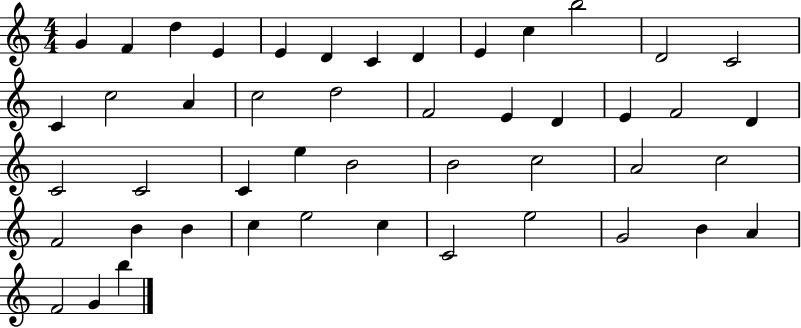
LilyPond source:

{
  \clef treble
  \numericTimeSignature
  \time 4/4
  \key c \major
  g'4 f'4 d''4 e'4 | e'4 d'4 c'4 d'4 | e'4 c''4 b''2 | d'2 c'2 | \break c'4 c''2 a'4 | c''2 d''2 | f'2 e'4 d'4 | e'4 f'2 d'4 | \break c'2 c'2 | c'4 e''4 b'2 | b'2 c''2 | a'2 c''2 | \break f'2 b'4 b'4 | c''4 e''2 c''4 | c'2 e''2 | g'2 b'4 a'4 | \break f'2 g'4 b''4 | \bar "|."
}